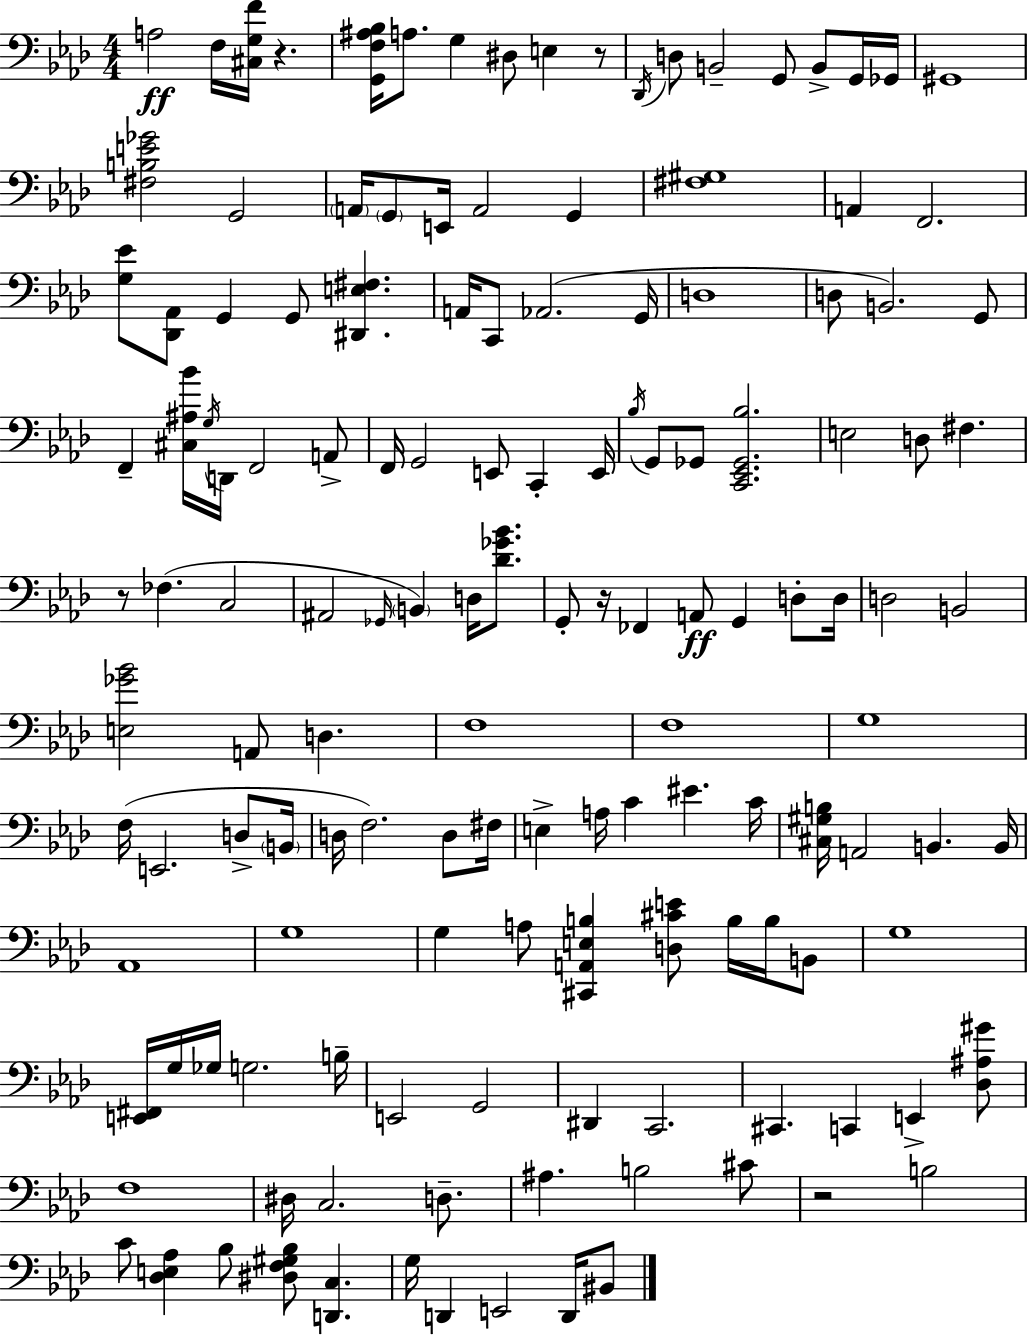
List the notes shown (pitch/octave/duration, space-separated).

A3/h F3/s [C#3,G3,F4]/s R/q. [G2,F3,A#3,Bb3]/s A3/e. G3/q D#3/e E3/q R/e {Db2/s} D3/e B2/h G2/e B2/e G2/s Gb2/s G#2/w [F#3,B3,E4,Gb4]/h G2/h A2/s G2/e E2/s A2/h G2/q [F#3,G#3]/w A2/q F2/h. [G3,Eb4]/e [Db2,Ab2]/e G2/q G2/e [D#2,E3,F#3]/q. A2/s C2/e Ab2/h. G2/s D3/w D3/e B2/h. G2/e F2/q [C#3,A#3,Bb4]/s {G3/s} D2/s F2/h A2/e F2/s G2/h E2/e C2/q E2/s {Bb3/s} G2/e Gb2/e [C2,Eb2,Gb2,Bb3]/h. E3/h D3/e F#3/q. R/e Fb3/q. C3/h A#2/h {Gb2/s} B2/q D3/s [Db4,Gb4,Bb4]/e. G2/e R/s Fb2/q A2/e G2/q D3/e D3/s D3/h B2/h [E3,Gb4,Bb4]/h A2/e D3/q. F3/w F3/w G3/w F3/s E2/h. D3/e B2/s D3/s F3/h. D3/e F#3/s E3/q A3/s C4/q E#4/q. C4/s [C#3,G#3,B3]/s A2/h B2/q. B2/s Ab2/w G3/w G3/q A3/e [C#2,A2,E3,B3]/q [D3,C#4,E4]/e B3/s B3/s B2/e G3/w [E2,F#2]/s G3/s Gb3/s G3/h. B3/s E2/h G2/h D#2/q C2/h. C#2/q. C2/q E2/q [Db3,A#3,G#4]/e F3/w D#3/s C3/h. D3/e. A#3/q. B3/h C#4/e R/h B3/h C4/e [Db3,E3,Ab3]/q Bb3/e [D#3,F3,G#3,Bb3]/e [D2,C3]/q. G3/s D2/q E2/h D2/s B#2/e